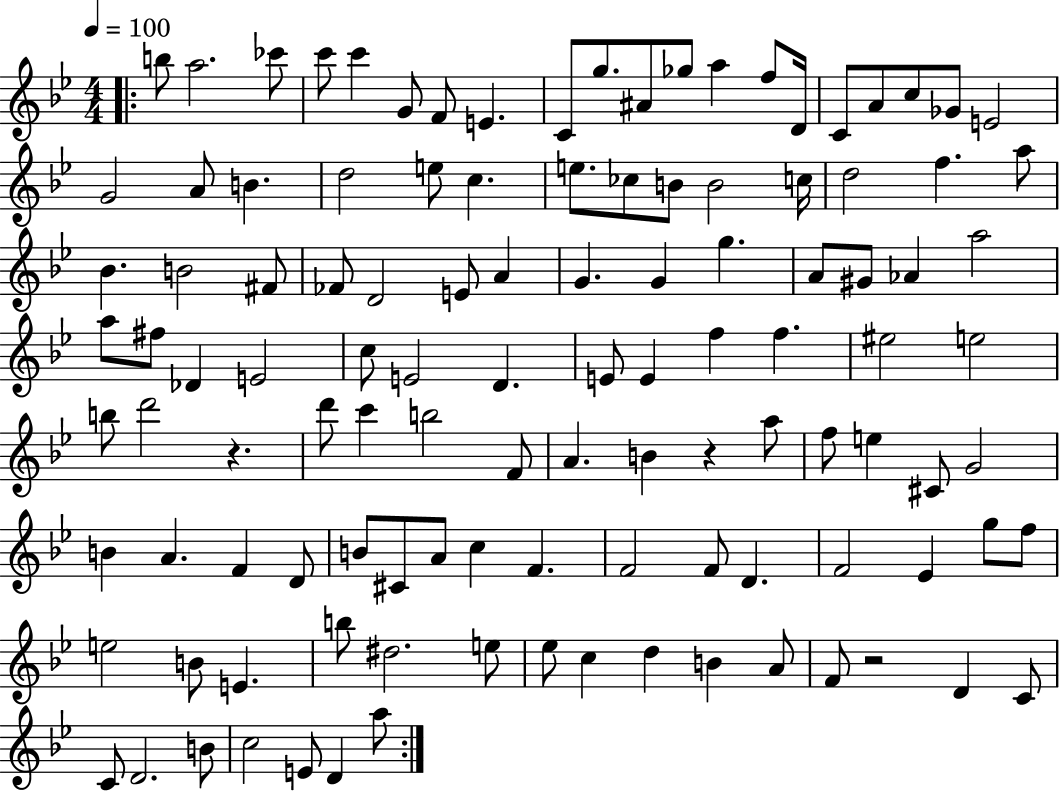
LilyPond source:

{
  \clef treble
  \numericTimeSignature
  \time 4/4
  \key bes \major
  \tempo 4 = 100
  \repeat volta 2 { \bar ".|:" b''8 a''2. ces'''8 | c'''8 c'''4 g'8 f'8 e'4. | c'8 g''8. ais'8 ges''8 a''4 f''8 d'16 | c'8 a'8 c''8 ges'8 e'2 | \break g'2 a'8 b'4. | d''2 e''8 c''4. | e''8. ces''8 b'8 b'2 c''16 | d''2 f''4. a''8 | \break bes'4. b'2 fis'8 | fes'8 d'2 e'8 a'4 | g'4. g'4 g''4. | a'8 gis'8 aes'4 a''2 | \break a''8 fis''8 des'4 e'2 | c''8 e'2 d'4. | e'8 e'4 f''4 f''4. | eis''2 e''2 | \break b''8 d'''2 r4. | d'''8 c'''4 b''2 f'8 | a'4. b'4 r4 a''8 | f''8 e''4 cis'8 g'2 | \break b'4 a'4. f'4 d'8 | b'8 cis'8 a'8 c''4 f'4. | f'2 f'8 d'4. | f'2 ees'4 g''8 f''8 | \break e''2 b'8 e'4. | b''8 dis''2. e''8 | ees''8 c''4 d''4 b'4 a'8 | f'8 r2 d'4 c'8 | \break c'8 d'2. b'8 | c''2 e'8 d'4 a''8 | }
}